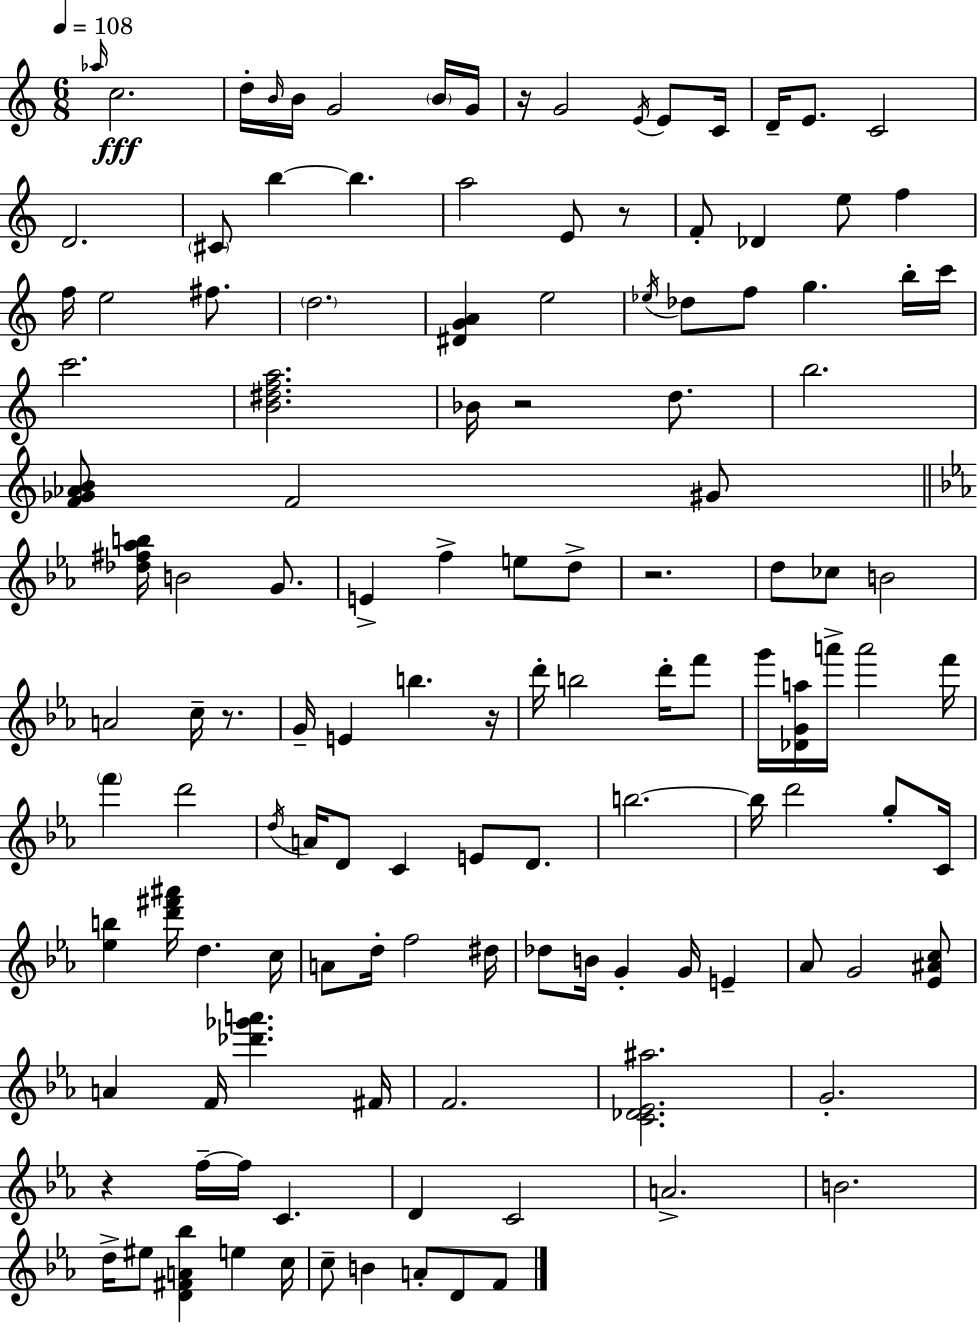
{Ab5/s} C5/h. D5/s {B4/s} B4/s G4/h B4/s G4/s R/s G4/h {E4/s} E4/e C4/s D4/s E4/e. C4/h D4/h. C#4/e B5/q B5/q. A5/h E4/e R/e F4/e Db4/q E5/e F5/q F5/s E5/h F#5/e. D5/h. [D#4,G4,A4]/q E5/h {Eb5/s} Db5/e F5/e G5/q. B5/s C6/s C6/h. [B4,D#5,F5,A5]/h. Bb4/s R/h D5/e. B5/h. [F4,Gb4,Ab4,B4]/e F4/h G#4/e [Db5,F#5,Ab5,B5]/s B4/h G4/e. E4/q F5/q E5/e D5/e R/h. D5/e Cb5/e B4/h A4/h C5/s R/e. G4/s E4/q B5/q. R/s D6/s B5/h D6/s F6/e G6/s [Db4,G4,A5]/s A6/s A6/h F6/s F6/q D6/h {D5/s} A4/s D4/e C4/q E4/e D4/e. B5/h. B5/s D6/h G5/e C4/s [Eb5,B5]/q [D6,F#6,A#6]/s D5/q. C5/s A4/e D5/s F5/h D#5/s Db5/e B4/s G4/q G4/s E4/q Ab4/e G4/h [Eb4,A#4,C5]/e A4/q F4/s [Db6,Gb6,A6]/q. F#4/s F4/h. [C4,Db4,Eb4,A#5]/h. G4/h. R/q F5/s F5/s C4/q. D4/q C4/h A4/h. B4/h. D5/s E#5/e [D4,F#4,A4,Bb5]/q E5/q C5/s C5/e B4/q A4/e D4/e F4/e